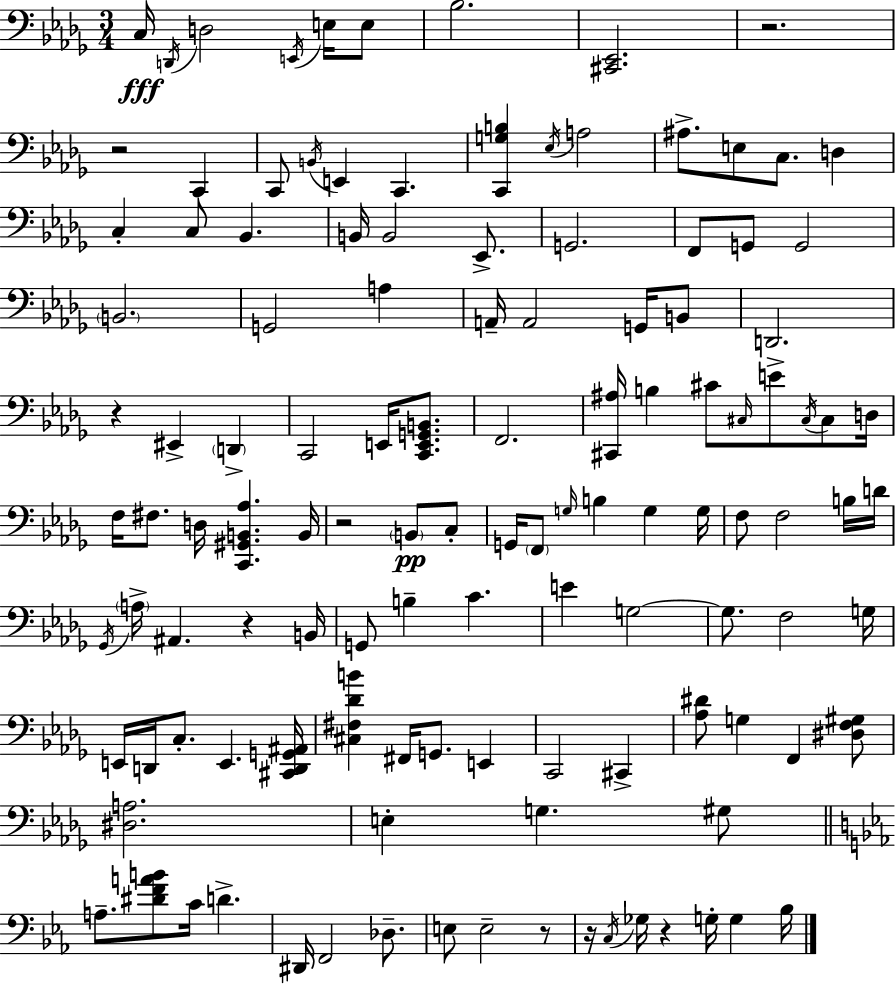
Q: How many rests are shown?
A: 8